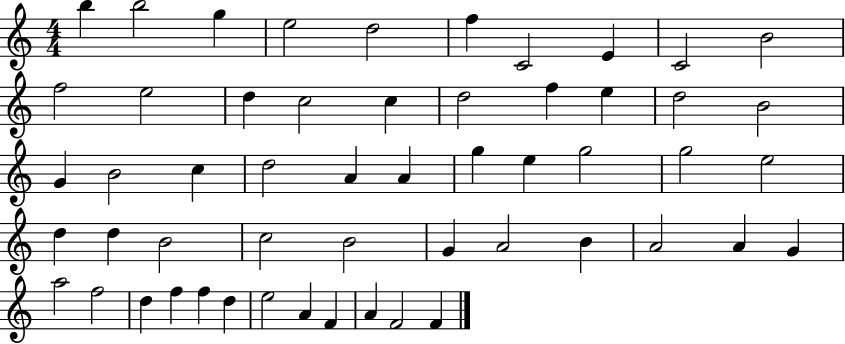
{
  \clef treble
  \numericTimeSignature
  \time 4/4
  \key c \major
  b''4 b''2 g''4 | e''2 d''2 | f''4 c'2 e'4 | c'2 b'2 | \break f''2 e''2 | d''4 c''2 c''4 | d''2 f''4 e''4 | d''2 b'2 | \break g'4 b'2 c''4 | d''2 a'4 a'4 | g''4 e''4 g''2 | g''2 e''2 | \break d''4 d''4 b'2 | c''2 b'2 | g'4 a'2 b'4 | a'2 a'4 g'4 | \break a''2 f''2 | d''4 f''4 f''4 d''4 | e''2 a'4 f'4 | a'4 f'2 f'4 | \break \bar "|."
}